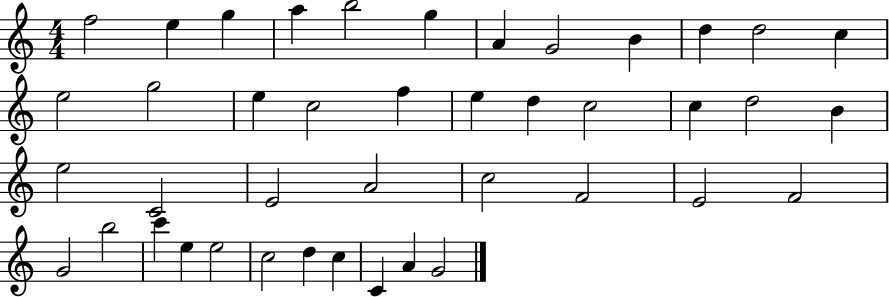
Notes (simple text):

F5/h E5/q G5/q A5/q B5/h G5/q A4/q G4/h B4/q D5/q D5/h C5/q E5/h G5/h E5/q C5/h F5/q E5/q D5/q C5/h C5/q D5/h B4/q E5/h C4/h E4/h A4/h C5/h F4/h E4/h F4/h G4/h B5/h C6/q E5/q E5/h C5/h D5/q C5/q C4/q A4/q G4/h